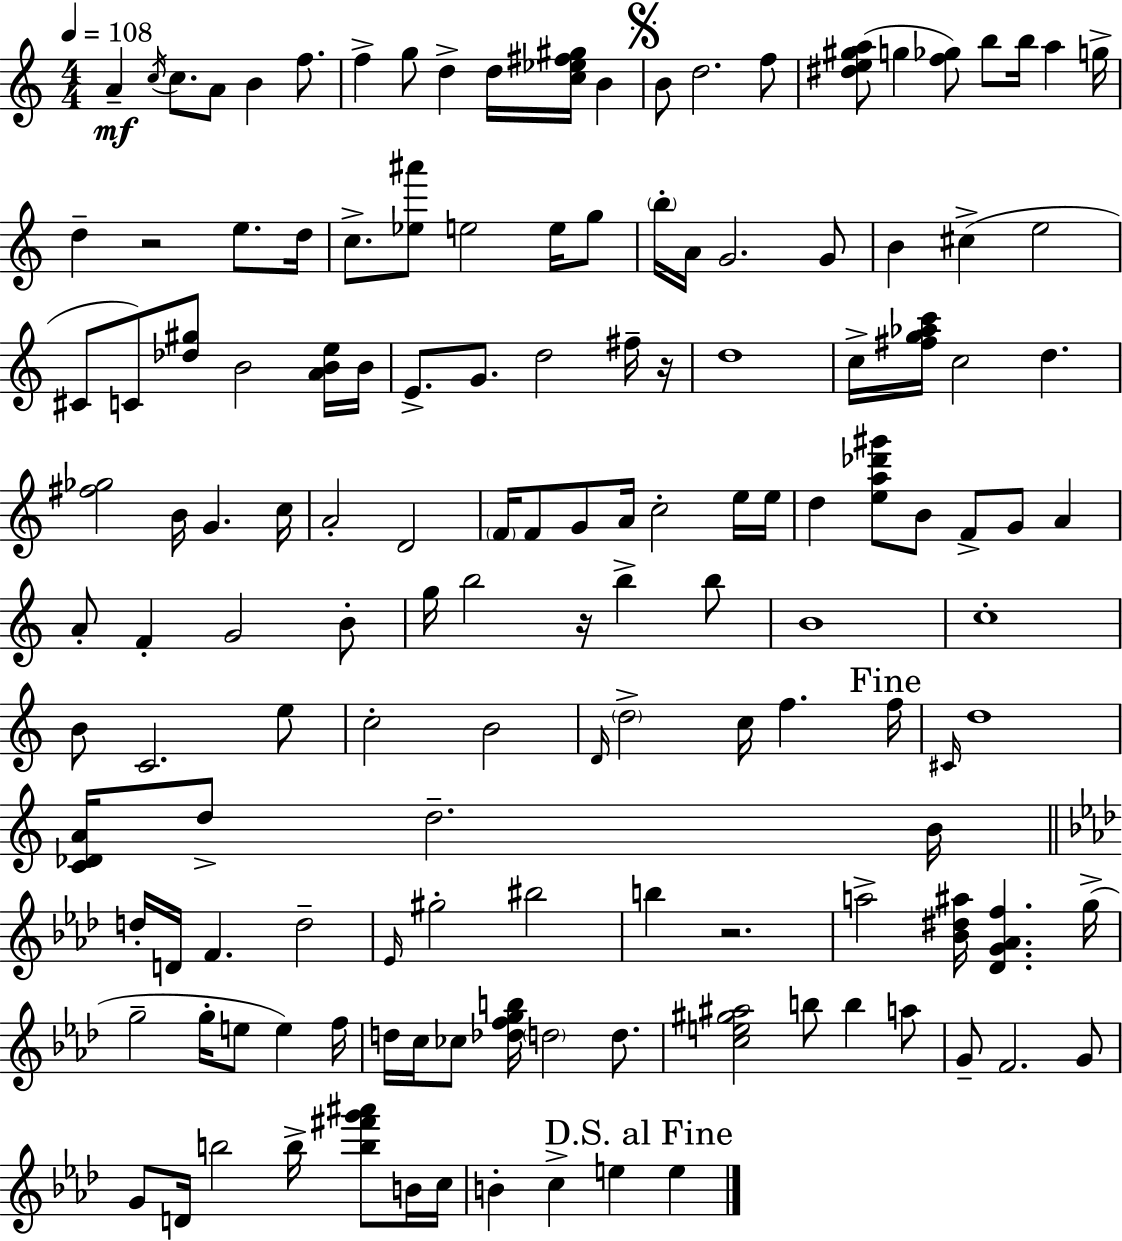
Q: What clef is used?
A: treble